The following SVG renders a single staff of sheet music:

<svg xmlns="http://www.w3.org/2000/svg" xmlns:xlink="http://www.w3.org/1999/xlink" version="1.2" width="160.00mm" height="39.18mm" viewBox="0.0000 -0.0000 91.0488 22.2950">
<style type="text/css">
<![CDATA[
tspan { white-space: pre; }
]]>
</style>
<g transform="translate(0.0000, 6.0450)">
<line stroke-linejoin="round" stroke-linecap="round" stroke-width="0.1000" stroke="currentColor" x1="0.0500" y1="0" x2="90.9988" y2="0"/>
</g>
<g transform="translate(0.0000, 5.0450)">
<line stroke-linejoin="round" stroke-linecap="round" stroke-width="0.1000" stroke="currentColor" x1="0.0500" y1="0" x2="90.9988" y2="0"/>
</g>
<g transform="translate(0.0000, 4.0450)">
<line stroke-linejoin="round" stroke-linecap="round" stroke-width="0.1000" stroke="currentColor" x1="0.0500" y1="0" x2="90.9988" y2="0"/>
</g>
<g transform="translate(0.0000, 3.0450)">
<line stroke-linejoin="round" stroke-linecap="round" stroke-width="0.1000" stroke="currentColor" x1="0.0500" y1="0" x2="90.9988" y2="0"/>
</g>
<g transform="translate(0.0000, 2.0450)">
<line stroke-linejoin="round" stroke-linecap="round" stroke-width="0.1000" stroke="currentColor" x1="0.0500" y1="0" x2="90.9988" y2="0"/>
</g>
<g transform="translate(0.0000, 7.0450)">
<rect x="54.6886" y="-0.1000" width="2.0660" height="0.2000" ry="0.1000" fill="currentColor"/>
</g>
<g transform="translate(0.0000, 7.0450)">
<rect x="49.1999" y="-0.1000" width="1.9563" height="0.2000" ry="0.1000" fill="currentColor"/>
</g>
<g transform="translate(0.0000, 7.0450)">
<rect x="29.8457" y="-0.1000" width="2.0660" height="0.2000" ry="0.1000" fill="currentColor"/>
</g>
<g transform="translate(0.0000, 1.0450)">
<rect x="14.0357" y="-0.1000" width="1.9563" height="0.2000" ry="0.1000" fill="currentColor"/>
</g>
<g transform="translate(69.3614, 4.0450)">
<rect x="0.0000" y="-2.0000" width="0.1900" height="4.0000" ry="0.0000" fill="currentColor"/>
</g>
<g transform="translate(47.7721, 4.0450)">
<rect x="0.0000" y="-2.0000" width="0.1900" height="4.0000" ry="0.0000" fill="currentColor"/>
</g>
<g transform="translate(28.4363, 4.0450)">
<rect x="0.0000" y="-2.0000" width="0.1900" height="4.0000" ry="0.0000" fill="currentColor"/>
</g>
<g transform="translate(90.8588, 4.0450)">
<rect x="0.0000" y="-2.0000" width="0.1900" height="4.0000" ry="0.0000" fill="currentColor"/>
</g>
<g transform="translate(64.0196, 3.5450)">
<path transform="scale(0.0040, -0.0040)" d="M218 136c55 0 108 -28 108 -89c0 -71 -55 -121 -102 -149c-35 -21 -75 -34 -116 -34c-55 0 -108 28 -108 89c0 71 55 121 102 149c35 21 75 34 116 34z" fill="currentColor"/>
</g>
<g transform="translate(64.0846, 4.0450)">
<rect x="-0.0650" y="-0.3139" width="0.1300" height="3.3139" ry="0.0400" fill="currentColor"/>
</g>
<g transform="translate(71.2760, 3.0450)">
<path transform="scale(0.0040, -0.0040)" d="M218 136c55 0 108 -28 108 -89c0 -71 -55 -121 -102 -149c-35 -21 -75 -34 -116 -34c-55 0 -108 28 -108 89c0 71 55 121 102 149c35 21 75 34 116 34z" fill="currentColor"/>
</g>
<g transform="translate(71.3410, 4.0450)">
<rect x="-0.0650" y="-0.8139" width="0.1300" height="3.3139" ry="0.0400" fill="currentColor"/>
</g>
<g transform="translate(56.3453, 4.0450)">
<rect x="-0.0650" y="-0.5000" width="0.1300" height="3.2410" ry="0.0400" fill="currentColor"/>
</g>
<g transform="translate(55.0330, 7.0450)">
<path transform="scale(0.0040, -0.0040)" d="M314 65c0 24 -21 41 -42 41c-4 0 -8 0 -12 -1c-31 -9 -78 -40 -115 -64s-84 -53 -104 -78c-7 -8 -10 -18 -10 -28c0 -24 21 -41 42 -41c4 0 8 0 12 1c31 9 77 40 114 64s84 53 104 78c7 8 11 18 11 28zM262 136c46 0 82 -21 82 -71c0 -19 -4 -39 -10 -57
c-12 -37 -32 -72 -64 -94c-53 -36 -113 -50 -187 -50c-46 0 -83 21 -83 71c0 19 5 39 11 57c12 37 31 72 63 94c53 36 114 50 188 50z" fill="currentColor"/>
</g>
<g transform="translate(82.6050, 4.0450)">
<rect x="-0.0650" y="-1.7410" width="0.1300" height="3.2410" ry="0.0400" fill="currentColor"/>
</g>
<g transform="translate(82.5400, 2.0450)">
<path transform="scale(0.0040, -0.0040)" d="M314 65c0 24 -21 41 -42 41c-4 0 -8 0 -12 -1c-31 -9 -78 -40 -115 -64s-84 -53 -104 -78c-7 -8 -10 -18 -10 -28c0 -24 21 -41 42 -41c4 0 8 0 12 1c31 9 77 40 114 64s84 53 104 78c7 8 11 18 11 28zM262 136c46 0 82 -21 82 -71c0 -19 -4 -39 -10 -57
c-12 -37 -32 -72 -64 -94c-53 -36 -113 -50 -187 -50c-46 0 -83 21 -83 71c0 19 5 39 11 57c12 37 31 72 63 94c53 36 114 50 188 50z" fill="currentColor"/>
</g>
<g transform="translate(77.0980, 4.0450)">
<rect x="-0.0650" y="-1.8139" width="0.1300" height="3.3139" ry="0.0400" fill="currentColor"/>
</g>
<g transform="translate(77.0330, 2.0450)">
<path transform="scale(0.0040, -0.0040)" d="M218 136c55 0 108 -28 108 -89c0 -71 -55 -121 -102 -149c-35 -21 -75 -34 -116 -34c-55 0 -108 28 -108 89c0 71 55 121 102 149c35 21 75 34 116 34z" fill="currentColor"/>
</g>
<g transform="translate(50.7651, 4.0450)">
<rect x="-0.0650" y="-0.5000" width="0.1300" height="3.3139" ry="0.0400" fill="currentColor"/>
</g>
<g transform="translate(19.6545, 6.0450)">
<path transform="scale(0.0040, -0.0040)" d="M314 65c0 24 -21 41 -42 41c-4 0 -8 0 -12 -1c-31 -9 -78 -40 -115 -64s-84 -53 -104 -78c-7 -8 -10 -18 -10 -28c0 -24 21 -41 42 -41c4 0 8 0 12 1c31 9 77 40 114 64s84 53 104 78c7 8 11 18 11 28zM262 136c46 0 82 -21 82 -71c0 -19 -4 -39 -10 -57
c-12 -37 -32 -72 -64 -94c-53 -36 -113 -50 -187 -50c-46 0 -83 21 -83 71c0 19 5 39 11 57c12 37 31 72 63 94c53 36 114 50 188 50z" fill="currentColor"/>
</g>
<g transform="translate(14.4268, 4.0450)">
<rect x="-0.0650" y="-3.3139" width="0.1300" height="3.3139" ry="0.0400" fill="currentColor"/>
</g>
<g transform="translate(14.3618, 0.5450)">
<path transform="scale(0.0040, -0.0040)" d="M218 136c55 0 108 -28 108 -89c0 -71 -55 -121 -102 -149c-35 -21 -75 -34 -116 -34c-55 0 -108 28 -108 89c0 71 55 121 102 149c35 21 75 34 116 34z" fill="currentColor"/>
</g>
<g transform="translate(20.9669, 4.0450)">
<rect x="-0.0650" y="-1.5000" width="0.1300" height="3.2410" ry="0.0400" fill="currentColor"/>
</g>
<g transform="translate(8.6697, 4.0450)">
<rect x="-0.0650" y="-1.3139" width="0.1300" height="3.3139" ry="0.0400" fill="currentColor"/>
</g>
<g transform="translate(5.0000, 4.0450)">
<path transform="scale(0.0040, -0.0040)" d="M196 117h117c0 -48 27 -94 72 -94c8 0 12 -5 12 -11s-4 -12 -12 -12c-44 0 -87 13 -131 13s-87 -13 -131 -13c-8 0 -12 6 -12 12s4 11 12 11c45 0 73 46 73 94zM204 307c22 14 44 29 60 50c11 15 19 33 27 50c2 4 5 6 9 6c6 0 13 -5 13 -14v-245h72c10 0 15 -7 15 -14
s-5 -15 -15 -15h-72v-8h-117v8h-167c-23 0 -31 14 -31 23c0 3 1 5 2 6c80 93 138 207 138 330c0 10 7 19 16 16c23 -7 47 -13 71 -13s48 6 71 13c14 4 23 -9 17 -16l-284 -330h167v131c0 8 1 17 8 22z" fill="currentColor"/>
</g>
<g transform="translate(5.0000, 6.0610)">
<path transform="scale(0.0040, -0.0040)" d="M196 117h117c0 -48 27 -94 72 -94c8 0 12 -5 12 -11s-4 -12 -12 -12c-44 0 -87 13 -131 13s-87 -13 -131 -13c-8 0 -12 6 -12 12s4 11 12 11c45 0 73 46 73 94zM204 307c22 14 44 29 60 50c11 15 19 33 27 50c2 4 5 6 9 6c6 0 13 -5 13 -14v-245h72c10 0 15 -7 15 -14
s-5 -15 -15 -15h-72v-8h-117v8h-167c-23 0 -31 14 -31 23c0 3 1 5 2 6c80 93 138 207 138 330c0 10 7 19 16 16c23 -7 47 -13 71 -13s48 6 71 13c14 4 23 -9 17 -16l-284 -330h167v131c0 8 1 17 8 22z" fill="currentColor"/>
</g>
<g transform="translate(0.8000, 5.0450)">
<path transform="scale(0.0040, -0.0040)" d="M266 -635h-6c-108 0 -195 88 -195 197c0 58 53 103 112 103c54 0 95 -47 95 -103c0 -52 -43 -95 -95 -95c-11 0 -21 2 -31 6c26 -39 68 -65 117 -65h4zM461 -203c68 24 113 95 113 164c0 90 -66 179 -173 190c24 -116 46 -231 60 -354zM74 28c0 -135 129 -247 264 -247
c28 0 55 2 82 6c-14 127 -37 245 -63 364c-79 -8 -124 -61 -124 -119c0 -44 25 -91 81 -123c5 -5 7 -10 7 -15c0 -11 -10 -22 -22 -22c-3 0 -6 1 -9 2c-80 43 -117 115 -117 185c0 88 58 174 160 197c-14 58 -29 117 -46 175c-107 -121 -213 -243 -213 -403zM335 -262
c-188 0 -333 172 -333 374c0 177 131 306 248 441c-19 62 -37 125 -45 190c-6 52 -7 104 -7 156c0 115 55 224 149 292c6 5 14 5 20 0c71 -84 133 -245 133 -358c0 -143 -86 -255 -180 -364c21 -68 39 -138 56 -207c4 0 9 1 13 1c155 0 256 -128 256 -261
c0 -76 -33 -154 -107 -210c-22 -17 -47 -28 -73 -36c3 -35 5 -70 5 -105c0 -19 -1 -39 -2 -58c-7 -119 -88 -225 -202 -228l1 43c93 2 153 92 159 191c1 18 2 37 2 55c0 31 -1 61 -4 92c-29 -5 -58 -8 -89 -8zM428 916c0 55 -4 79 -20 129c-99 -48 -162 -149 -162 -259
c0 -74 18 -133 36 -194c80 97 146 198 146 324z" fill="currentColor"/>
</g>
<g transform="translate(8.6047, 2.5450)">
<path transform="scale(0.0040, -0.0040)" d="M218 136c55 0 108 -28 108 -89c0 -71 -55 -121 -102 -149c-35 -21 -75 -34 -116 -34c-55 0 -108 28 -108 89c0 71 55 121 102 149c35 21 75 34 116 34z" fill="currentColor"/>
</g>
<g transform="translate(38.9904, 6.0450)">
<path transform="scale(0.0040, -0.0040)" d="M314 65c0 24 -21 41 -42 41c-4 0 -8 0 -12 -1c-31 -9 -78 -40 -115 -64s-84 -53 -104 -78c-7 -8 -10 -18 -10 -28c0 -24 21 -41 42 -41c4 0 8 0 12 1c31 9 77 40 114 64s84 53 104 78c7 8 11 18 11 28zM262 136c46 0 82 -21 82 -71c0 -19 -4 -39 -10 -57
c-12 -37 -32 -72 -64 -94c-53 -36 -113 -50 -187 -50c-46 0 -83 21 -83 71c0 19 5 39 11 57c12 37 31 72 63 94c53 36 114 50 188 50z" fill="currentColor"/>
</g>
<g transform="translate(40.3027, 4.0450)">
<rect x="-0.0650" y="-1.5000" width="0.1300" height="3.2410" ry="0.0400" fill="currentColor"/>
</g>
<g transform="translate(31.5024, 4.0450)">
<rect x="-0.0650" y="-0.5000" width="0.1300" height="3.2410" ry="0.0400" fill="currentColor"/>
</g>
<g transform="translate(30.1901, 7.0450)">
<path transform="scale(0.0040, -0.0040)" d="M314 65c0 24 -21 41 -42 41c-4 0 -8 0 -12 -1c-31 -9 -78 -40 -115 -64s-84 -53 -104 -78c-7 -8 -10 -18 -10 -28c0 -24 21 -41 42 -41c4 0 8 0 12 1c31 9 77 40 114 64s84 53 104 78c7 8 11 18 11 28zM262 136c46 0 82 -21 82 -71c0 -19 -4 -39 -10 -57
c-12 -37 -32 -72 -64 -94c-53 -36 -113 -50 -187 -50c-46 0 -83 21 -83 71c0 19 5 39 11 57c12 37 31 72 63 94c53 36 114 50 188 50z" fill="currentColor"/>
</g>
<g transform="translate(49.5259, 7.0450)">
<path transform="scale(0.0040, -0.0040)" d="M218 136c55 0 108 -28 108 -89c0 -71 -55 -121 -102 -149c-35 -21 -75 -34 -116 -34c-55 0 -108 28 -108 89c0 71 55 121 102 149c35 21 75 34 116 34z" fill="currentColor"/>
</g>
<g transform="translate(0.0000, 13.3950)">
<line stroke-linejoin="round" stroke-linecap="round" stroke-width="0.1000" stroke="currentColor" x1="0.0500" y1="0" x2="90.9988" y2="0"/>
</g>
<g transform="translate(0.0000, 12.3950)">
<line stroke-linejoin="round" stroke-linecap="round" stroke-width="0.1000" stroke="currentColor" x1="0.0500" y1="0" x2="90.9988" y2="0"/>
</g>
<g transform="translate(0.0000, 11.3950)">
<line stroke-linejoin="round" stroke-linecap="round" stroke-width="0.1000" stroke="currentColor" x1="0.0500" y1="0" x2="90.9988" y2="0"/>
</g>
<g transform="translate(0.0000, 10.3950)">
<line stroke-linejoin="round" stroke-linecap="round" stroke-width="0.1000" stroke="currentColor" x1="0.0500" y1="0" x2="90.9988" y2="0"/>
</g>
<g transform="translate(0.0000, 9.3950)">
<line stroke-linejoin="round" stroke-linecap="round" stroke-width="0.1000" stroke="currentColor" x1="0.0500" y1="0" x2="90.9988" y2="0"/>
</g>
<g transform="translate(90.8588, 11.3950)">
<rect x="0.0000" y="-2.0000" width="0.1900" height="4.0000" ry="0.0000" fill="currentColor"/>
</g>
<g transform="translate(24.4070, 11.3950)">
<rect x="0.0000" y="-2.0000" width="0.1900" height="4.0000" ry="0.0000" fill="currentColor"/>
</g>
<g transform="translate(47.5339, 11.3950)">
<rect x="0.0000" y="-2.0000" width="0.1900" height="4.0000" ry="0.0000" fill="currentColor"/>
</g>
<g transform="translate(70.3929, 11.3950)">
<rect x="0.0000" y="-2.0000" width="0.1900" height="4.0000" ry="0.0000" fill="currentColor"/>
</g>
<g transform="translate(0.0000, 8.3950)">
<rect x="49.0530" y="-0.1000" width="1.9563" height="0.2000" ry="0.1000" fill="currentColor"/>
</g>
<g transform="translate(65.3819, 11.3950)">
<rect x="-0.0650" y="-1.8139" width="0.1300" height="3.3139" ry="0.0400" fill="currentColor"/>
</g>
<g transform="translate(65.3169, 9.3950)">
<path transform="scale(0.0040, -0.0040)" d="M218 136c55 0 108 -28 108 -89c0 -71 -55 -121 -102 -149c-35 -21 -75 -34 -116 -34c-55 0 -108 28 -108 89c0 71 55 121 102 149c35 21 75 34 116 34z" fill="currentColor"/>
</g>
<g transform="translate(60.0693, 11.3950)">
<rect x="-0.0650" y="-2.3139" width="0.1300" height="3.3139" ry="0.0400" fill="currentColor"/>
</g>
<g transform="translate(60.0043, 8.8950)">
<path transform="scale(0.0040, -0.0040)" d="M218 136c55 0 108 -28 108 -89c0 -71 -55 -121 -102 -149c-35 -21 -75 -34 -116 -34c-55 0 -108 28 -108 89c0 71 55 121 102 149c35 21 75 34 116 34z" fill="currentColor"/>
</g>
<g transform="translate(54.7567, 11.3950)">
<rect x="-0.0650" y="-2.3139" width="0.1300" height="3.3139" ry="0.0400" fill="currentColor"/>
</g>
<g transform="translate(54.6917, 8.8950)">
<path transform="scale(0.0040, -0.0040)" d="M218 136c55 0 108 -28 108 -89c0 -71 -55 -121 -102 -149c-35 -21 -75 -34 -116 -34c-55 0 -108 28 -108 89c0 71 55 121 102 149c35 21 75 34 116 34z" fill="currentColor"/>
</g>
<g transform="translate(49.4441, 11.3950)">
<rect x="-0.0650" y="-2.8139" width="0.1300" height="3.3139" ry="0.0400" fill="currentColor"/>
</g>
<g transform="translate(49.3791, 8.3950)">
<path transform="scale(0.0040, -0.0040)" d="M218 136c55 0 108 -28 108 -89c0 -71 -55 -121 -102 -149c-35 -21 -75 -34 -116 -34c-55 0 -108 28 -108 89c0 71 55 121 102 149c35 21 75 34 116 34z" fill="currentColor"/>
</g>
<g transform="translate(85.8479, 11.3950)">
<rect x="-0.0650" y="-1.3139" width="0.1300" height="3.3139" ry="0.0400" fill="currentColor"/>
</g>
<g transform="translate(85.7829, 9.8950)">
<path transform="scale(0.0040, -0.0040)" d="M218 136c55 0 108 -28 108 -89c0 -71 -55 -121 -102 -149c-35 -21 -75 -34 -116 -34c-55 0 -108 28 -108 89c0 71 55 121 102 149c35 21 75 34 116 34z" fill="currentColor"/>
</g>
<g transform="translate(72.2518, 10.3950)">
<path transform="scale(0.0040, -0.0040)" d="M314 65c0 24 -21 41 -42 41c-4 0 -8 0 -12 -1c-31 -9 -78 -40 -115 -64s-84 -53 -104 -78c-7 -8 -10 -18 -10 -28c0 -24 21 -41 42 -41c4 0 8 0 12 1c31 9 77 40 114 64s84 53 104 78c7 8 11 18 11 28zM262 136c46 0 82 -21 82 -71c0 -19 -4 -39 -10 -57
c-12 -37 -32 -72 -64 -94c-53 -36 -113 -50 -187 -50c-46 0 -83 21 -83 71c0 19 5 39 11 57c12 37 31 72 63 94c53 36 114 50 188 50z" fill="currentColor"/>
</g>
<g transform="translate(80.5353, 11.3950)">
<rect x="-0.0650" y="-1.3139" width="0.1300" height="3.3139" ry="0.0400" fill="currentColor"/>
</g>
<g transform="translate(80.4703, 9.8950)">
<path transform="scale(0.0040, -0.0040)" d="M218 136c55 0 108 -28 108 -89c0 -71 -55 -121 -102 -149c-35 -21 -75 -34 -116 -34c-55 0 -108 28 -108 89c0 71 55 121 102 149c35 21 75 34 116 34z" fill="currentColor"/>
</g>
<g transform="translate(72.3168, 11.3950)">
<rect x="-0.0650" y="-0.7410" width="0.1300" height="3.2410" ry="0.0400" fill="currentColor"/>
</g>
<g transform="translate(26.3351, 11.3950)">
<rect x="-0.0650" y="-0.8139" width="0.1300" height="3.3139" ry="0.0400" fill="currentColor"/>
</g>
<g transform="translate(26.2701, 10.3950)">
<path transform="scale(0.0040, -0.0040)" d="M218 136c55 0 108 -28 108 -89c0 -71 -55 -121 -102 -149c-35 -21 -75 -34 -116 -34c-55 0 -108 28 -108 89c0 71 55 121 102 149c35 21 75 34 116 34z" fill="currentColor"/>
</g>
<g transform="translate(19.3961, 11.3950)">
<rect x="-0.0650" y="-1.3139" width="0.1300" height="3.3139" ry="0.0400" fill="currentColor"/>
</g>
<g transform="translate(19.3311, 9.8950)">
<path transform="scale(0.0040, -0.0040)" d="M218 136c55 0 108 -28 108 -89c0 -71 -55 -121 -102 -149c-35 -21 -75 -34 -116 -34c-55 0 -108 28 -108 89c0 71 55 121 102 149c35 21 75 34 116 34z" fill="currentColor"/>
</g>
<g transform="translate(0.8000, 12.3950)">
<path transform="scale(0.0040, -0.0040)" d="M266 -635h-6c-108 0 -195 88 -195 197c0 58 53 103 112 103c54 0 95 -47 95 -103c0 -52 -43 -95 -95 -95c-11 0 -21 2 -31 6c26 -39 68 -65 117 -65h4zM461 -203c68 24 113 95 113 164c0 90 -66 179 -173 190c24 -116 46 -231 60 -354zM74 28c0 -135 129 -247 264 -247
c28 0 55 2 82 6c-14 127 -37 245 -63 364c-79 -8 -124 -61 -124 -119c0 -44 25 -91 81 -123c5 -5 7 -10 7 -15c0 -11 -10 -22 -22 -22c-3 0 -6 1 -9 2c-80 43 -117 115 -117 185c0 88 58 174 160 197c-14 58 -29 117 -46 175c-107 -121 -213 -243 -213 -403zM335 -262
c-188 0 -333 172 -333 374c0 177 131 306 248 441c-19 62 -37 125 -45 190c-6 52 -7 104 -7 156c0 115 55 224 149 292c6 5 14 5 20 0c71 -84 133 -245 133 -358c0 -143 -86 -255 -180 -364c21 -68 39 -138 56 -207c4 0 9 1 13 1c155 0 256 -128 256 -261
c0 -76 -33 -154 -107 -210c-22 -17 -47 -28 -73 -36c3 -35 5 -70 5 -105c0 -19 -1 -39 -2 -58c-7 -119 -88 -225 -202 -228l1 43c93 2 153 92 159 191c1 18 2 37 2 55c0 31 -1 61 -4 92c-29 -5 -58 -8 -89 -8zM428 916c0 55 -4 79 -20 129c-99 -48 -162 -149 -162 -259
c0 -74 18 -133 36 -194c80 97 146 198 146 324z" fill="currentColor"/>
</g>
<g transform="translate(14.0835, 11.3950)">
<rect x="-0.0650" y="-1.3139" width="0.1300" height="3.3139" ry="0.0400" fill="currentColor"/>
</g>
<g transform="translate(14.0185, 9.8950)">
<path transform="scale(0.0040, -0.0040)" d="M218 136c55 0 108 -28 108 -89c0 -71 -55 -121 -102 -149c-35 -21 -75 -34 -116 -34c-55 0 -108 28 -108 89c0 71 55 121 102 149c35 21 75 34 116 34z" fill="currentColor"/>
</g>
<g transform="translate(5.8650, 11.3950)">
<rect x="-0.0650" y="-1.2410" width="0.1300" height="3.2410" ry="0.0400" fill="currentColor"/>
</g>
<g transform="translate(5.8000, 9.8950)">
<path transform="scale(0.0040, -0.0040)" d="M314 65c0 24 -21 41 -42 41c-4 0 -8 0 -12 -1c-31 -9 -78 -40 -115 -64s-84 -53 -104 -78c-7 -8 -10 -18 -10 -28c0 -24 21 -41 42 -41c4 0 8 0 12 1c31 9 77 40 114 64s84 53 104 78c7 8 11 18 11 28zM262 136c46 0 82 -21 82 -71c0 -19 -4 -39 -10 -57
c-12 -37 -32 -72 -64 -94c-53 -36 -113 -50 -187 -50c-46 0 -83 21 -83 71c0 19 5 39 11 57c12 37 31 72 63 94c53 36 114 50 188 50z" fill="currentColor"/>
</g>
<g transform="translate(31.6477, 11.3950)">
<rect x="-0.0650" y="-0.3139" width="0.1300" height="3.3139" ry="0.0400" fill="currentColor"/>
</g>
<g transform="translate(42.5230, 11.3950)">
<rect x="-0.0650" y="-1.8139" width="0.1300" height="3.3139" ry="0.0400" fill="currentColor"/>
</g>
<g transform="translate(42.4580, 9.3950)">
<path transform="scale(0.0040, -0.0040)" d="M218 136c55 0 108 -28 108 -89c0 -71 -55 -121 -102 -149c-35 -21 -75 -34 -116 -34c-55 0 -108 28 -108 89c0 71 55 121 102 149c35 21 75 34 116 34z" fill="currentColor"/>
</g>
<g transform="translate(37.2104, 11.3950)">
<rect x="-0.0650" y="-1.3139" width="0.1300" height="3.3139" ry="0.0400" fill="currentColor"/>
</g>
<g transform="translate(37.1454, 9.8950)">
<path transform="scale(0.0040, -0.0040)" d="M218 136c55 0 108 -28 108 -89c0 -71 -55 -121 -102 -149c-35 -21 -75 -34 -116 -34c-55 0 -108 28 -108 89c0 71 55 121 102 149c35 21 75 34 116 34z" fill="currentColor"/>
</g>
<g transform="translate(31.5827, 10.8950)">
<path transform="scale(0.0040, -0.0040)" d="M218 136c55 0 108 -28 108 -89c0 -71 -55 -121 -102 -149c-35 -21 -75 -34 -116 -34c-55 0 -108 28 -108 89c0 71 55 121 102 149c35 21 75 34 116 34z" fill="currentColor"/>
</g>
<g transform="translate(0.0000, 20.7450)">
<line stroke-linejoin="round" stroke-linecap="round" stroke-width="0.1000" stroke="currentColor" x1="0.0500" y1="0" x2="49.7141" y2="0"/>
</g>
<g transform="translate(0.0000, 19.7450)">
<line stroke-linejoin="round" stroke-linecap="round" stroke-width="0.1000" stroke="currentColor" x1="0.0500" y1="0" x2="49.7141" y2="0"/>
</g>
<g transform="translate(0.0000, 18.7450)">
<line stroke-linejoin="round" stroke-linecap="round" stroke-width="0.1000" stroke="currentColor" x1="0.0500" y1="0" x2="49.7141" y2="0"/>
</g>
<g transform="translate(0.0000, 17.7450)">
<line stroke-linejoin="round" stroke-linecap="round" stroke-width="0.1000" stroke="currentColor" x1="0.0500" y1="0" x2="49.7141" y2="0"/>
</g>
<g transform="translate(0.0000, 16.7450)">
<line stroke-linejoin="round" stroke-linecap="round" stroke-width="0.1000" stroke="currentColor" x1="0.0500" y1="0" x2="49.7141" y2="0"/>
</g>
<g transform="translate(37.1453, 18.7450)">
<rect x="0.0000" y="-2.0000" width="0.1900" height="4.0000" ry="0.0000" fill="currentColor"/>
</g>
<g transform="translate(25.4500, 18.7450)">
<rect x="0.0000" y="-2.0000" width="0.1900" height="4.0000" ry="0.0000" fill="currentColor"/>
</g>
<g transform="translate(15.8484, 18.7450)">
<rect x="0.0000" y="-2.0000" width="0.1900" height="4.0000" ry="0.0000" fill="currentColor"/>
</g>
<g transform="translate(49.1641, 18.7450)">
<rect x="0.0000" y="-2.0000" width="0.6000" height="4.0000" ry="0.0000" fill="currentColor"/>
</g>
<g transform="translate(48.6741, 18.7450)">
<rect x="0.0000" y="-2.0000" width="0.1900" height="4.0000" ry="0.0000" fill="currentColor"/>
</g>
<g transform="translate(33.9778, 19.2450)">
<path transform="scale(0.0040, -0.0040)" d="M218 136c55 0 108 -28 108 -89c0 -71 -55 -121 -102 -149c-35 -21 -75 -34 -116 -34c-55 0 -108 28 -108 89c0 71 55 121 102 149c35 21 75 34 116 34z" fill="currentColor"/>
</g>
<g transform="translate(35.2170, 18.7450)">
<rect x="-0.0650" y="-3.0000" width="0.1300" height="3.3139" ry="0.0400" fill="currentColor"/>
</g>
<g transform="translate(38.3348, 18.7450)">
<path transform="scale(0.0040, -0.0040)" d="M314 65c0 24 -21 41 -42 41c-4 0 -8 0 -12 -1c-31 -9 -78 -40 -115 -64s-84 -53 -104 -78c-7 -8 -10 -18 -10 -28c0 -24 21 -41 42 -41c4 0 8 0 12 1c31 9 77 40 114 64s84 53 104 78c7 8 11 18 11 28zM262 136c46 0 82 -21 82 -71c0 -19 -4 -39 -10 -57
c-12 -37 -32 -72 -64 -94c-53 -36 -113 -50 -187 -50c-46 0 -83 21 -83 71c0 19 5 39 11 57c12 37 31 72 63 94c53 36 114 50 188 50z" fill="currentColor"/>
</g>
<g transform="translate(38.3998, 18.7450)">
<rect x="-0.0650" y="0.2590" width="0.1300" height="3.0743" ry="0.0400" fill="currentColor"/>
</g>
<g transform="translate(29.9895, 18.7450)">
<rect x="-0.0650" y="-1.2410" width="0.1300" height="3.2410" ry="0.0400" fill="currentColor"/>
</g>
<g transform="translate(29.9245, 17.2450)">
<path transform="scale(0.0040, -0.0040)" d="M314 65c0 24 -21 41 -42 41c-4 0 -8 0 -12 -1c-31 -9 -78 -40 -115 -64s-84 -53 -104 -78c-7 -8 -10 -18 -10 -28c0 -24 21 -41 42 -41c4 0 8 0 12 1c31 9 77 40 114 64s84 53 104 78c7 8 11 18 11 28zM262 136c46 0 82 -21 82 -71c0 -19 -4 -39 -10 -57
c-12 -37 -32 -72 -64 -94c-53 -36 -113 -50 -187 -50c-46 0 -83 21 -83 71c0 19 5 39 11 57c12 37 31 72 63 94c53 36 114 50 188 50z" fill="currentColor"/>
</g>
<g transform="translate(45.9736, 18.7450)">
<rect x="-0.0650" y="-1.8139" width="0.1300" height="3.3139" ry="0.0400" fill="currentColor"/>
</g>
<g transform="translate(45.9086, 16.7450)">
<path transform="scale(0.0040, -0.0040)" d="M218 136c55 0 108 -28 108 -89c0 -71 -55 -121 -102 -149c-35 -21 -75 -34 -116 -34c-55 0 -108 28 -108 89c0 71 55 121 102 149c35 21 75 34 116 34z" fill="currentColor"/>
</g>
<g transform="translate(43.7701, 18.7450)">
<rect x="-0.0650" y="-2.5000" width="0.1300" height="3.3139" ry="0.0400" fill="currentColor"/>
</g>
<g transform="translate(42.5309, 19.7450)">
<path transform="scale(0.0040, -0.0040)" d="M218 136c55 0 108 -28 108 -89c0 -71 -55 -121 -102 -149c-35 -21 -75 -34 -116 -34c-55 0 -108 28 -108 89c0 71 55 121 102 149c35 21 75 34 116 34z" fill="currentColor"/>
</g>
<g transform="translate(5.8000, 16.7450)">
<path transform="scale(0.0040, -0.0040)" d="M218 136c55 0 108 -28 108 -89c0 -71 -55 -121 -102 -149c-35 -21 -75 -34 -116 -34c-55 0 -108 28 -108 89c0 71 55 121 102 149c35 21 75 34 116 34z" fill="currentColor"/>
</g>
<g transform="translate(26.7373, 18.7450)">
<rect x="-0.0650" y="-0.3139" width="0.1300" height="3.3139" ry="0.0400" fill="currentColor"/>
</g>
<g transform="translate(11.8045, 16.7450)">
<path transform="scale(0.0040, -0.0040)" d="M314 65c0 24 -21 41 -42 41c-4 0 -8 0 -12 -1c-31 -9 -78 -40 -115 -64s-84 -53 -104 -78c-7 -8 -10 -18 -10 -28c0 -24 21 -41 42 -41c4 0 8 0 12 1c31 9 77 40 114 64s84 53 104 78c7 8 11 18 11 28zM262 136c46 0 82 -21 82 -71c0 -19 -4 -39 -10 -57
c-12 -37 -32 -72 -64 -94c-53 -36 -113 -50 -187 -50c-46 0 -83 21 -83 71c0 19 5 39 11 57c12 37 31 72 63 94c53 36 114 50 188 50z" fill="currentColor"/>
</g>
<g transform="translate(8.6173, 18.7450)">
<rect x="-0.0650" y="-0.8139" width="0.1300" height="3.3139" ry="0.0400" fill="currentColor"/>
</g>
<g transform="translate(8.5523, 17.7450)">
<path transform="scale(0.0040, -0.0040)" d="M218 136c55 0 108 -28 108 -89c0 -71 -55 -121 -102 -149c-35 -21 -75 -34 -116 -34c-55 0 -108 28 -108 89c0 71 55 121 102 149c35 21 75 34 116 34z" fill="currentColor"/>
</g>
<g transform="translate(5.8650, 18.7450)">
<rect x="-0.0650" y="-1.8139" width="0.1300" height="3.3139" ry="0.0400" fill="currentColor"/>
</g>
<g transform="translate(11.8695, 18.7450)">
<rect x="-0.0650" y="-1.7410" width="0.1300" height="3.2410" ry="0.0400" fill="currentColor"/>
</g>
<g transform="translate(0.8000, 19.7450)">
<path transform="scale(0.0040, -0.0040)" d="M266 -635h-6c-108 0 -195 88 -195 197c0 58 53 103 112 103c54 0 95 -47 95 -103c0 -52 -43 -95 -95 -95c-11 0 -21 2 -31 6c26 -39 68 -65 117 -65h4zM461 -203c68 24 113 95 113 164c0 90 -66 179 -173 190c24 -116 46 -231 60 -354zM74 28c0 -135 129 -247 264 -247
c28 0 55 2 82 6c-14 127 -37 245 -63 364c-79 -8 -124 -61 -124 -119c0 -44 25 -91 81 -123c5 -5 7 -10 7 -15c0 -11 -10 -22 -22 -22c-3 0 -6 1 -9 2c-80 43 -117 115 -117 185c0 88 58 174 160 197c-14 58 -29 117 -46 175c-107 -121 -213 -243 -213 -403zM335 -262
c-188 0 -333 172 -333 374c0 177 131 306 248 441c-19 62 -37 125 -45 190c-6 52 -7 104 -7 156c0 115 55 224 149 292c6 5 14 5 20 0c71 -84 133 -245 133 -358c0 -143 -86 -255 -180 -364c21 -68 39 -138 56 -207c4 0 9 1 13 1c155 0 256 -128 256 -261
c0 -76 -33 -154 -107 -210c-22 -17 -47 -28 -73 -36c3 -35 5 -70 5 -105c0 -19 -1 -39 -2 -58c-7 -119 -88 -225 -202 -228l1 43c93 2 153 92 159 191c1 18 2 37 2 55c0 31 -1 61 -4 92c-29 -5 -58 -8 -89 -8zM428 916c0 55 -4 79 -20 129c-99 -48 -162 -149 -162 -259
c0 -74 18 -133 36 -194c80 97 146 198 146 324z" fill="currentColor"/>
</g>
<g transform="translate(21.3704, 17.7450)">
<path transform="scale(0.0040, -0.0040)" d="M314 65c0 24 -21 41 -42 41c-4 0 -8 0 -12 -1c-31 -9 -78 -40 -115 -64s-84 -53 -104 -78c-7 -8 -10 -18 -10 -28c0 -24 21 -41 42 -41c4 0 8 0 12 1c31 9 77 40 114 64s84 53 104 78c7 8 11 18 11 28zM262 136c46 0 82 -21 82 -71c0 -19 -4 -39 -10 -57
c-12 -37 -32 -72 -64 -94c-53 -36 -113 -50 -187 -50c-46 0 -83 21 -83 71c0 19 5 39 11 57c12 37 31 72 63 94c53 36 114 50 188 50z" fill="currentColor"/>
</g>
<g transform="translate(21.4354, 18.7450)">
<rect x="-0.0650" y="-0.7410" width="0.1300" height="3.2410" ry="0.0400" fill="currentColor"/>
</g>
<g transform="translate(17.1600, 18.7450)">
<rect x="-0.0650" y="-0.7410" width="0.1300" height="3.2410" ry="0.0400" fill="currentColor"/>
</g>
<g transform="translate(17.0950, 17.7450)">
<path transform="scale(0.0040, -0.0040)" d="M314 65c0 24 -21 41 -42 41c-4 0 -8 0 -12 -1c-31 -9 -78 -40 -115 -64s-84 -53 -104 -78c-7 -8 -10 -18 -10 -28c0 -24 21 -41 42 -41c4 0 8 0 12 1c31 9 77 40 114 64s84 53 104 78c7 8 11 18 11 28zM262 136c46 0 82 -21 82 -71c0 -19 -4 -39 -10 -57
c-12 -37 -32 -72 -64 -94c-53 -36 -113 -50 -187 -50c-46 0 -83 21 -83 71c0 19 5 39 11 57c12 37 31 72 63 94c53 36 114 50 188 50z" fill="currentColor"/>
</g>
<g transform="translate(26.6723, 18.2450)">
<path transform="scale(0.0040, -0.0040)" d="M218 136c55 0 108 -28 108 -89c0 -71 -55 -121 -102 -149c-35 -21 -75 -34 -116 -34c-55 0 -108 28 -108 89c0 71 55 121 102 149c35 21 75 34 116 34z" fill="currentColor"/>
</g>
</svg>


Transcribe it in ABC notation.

X:1
T:
M:4/4
L:1/8
K:C
e2 b2 E4 | C4 E4 | C2 C4 c2 | d2 f2 f4 |
e4 e2 e2 | d2 c2 e2 f2 | a2 g2 g2 f2 | d4 e2 e2 |
f2 d2 f4 | d4 d4 | c2 e4 A2 | B4 G2 f2 |]